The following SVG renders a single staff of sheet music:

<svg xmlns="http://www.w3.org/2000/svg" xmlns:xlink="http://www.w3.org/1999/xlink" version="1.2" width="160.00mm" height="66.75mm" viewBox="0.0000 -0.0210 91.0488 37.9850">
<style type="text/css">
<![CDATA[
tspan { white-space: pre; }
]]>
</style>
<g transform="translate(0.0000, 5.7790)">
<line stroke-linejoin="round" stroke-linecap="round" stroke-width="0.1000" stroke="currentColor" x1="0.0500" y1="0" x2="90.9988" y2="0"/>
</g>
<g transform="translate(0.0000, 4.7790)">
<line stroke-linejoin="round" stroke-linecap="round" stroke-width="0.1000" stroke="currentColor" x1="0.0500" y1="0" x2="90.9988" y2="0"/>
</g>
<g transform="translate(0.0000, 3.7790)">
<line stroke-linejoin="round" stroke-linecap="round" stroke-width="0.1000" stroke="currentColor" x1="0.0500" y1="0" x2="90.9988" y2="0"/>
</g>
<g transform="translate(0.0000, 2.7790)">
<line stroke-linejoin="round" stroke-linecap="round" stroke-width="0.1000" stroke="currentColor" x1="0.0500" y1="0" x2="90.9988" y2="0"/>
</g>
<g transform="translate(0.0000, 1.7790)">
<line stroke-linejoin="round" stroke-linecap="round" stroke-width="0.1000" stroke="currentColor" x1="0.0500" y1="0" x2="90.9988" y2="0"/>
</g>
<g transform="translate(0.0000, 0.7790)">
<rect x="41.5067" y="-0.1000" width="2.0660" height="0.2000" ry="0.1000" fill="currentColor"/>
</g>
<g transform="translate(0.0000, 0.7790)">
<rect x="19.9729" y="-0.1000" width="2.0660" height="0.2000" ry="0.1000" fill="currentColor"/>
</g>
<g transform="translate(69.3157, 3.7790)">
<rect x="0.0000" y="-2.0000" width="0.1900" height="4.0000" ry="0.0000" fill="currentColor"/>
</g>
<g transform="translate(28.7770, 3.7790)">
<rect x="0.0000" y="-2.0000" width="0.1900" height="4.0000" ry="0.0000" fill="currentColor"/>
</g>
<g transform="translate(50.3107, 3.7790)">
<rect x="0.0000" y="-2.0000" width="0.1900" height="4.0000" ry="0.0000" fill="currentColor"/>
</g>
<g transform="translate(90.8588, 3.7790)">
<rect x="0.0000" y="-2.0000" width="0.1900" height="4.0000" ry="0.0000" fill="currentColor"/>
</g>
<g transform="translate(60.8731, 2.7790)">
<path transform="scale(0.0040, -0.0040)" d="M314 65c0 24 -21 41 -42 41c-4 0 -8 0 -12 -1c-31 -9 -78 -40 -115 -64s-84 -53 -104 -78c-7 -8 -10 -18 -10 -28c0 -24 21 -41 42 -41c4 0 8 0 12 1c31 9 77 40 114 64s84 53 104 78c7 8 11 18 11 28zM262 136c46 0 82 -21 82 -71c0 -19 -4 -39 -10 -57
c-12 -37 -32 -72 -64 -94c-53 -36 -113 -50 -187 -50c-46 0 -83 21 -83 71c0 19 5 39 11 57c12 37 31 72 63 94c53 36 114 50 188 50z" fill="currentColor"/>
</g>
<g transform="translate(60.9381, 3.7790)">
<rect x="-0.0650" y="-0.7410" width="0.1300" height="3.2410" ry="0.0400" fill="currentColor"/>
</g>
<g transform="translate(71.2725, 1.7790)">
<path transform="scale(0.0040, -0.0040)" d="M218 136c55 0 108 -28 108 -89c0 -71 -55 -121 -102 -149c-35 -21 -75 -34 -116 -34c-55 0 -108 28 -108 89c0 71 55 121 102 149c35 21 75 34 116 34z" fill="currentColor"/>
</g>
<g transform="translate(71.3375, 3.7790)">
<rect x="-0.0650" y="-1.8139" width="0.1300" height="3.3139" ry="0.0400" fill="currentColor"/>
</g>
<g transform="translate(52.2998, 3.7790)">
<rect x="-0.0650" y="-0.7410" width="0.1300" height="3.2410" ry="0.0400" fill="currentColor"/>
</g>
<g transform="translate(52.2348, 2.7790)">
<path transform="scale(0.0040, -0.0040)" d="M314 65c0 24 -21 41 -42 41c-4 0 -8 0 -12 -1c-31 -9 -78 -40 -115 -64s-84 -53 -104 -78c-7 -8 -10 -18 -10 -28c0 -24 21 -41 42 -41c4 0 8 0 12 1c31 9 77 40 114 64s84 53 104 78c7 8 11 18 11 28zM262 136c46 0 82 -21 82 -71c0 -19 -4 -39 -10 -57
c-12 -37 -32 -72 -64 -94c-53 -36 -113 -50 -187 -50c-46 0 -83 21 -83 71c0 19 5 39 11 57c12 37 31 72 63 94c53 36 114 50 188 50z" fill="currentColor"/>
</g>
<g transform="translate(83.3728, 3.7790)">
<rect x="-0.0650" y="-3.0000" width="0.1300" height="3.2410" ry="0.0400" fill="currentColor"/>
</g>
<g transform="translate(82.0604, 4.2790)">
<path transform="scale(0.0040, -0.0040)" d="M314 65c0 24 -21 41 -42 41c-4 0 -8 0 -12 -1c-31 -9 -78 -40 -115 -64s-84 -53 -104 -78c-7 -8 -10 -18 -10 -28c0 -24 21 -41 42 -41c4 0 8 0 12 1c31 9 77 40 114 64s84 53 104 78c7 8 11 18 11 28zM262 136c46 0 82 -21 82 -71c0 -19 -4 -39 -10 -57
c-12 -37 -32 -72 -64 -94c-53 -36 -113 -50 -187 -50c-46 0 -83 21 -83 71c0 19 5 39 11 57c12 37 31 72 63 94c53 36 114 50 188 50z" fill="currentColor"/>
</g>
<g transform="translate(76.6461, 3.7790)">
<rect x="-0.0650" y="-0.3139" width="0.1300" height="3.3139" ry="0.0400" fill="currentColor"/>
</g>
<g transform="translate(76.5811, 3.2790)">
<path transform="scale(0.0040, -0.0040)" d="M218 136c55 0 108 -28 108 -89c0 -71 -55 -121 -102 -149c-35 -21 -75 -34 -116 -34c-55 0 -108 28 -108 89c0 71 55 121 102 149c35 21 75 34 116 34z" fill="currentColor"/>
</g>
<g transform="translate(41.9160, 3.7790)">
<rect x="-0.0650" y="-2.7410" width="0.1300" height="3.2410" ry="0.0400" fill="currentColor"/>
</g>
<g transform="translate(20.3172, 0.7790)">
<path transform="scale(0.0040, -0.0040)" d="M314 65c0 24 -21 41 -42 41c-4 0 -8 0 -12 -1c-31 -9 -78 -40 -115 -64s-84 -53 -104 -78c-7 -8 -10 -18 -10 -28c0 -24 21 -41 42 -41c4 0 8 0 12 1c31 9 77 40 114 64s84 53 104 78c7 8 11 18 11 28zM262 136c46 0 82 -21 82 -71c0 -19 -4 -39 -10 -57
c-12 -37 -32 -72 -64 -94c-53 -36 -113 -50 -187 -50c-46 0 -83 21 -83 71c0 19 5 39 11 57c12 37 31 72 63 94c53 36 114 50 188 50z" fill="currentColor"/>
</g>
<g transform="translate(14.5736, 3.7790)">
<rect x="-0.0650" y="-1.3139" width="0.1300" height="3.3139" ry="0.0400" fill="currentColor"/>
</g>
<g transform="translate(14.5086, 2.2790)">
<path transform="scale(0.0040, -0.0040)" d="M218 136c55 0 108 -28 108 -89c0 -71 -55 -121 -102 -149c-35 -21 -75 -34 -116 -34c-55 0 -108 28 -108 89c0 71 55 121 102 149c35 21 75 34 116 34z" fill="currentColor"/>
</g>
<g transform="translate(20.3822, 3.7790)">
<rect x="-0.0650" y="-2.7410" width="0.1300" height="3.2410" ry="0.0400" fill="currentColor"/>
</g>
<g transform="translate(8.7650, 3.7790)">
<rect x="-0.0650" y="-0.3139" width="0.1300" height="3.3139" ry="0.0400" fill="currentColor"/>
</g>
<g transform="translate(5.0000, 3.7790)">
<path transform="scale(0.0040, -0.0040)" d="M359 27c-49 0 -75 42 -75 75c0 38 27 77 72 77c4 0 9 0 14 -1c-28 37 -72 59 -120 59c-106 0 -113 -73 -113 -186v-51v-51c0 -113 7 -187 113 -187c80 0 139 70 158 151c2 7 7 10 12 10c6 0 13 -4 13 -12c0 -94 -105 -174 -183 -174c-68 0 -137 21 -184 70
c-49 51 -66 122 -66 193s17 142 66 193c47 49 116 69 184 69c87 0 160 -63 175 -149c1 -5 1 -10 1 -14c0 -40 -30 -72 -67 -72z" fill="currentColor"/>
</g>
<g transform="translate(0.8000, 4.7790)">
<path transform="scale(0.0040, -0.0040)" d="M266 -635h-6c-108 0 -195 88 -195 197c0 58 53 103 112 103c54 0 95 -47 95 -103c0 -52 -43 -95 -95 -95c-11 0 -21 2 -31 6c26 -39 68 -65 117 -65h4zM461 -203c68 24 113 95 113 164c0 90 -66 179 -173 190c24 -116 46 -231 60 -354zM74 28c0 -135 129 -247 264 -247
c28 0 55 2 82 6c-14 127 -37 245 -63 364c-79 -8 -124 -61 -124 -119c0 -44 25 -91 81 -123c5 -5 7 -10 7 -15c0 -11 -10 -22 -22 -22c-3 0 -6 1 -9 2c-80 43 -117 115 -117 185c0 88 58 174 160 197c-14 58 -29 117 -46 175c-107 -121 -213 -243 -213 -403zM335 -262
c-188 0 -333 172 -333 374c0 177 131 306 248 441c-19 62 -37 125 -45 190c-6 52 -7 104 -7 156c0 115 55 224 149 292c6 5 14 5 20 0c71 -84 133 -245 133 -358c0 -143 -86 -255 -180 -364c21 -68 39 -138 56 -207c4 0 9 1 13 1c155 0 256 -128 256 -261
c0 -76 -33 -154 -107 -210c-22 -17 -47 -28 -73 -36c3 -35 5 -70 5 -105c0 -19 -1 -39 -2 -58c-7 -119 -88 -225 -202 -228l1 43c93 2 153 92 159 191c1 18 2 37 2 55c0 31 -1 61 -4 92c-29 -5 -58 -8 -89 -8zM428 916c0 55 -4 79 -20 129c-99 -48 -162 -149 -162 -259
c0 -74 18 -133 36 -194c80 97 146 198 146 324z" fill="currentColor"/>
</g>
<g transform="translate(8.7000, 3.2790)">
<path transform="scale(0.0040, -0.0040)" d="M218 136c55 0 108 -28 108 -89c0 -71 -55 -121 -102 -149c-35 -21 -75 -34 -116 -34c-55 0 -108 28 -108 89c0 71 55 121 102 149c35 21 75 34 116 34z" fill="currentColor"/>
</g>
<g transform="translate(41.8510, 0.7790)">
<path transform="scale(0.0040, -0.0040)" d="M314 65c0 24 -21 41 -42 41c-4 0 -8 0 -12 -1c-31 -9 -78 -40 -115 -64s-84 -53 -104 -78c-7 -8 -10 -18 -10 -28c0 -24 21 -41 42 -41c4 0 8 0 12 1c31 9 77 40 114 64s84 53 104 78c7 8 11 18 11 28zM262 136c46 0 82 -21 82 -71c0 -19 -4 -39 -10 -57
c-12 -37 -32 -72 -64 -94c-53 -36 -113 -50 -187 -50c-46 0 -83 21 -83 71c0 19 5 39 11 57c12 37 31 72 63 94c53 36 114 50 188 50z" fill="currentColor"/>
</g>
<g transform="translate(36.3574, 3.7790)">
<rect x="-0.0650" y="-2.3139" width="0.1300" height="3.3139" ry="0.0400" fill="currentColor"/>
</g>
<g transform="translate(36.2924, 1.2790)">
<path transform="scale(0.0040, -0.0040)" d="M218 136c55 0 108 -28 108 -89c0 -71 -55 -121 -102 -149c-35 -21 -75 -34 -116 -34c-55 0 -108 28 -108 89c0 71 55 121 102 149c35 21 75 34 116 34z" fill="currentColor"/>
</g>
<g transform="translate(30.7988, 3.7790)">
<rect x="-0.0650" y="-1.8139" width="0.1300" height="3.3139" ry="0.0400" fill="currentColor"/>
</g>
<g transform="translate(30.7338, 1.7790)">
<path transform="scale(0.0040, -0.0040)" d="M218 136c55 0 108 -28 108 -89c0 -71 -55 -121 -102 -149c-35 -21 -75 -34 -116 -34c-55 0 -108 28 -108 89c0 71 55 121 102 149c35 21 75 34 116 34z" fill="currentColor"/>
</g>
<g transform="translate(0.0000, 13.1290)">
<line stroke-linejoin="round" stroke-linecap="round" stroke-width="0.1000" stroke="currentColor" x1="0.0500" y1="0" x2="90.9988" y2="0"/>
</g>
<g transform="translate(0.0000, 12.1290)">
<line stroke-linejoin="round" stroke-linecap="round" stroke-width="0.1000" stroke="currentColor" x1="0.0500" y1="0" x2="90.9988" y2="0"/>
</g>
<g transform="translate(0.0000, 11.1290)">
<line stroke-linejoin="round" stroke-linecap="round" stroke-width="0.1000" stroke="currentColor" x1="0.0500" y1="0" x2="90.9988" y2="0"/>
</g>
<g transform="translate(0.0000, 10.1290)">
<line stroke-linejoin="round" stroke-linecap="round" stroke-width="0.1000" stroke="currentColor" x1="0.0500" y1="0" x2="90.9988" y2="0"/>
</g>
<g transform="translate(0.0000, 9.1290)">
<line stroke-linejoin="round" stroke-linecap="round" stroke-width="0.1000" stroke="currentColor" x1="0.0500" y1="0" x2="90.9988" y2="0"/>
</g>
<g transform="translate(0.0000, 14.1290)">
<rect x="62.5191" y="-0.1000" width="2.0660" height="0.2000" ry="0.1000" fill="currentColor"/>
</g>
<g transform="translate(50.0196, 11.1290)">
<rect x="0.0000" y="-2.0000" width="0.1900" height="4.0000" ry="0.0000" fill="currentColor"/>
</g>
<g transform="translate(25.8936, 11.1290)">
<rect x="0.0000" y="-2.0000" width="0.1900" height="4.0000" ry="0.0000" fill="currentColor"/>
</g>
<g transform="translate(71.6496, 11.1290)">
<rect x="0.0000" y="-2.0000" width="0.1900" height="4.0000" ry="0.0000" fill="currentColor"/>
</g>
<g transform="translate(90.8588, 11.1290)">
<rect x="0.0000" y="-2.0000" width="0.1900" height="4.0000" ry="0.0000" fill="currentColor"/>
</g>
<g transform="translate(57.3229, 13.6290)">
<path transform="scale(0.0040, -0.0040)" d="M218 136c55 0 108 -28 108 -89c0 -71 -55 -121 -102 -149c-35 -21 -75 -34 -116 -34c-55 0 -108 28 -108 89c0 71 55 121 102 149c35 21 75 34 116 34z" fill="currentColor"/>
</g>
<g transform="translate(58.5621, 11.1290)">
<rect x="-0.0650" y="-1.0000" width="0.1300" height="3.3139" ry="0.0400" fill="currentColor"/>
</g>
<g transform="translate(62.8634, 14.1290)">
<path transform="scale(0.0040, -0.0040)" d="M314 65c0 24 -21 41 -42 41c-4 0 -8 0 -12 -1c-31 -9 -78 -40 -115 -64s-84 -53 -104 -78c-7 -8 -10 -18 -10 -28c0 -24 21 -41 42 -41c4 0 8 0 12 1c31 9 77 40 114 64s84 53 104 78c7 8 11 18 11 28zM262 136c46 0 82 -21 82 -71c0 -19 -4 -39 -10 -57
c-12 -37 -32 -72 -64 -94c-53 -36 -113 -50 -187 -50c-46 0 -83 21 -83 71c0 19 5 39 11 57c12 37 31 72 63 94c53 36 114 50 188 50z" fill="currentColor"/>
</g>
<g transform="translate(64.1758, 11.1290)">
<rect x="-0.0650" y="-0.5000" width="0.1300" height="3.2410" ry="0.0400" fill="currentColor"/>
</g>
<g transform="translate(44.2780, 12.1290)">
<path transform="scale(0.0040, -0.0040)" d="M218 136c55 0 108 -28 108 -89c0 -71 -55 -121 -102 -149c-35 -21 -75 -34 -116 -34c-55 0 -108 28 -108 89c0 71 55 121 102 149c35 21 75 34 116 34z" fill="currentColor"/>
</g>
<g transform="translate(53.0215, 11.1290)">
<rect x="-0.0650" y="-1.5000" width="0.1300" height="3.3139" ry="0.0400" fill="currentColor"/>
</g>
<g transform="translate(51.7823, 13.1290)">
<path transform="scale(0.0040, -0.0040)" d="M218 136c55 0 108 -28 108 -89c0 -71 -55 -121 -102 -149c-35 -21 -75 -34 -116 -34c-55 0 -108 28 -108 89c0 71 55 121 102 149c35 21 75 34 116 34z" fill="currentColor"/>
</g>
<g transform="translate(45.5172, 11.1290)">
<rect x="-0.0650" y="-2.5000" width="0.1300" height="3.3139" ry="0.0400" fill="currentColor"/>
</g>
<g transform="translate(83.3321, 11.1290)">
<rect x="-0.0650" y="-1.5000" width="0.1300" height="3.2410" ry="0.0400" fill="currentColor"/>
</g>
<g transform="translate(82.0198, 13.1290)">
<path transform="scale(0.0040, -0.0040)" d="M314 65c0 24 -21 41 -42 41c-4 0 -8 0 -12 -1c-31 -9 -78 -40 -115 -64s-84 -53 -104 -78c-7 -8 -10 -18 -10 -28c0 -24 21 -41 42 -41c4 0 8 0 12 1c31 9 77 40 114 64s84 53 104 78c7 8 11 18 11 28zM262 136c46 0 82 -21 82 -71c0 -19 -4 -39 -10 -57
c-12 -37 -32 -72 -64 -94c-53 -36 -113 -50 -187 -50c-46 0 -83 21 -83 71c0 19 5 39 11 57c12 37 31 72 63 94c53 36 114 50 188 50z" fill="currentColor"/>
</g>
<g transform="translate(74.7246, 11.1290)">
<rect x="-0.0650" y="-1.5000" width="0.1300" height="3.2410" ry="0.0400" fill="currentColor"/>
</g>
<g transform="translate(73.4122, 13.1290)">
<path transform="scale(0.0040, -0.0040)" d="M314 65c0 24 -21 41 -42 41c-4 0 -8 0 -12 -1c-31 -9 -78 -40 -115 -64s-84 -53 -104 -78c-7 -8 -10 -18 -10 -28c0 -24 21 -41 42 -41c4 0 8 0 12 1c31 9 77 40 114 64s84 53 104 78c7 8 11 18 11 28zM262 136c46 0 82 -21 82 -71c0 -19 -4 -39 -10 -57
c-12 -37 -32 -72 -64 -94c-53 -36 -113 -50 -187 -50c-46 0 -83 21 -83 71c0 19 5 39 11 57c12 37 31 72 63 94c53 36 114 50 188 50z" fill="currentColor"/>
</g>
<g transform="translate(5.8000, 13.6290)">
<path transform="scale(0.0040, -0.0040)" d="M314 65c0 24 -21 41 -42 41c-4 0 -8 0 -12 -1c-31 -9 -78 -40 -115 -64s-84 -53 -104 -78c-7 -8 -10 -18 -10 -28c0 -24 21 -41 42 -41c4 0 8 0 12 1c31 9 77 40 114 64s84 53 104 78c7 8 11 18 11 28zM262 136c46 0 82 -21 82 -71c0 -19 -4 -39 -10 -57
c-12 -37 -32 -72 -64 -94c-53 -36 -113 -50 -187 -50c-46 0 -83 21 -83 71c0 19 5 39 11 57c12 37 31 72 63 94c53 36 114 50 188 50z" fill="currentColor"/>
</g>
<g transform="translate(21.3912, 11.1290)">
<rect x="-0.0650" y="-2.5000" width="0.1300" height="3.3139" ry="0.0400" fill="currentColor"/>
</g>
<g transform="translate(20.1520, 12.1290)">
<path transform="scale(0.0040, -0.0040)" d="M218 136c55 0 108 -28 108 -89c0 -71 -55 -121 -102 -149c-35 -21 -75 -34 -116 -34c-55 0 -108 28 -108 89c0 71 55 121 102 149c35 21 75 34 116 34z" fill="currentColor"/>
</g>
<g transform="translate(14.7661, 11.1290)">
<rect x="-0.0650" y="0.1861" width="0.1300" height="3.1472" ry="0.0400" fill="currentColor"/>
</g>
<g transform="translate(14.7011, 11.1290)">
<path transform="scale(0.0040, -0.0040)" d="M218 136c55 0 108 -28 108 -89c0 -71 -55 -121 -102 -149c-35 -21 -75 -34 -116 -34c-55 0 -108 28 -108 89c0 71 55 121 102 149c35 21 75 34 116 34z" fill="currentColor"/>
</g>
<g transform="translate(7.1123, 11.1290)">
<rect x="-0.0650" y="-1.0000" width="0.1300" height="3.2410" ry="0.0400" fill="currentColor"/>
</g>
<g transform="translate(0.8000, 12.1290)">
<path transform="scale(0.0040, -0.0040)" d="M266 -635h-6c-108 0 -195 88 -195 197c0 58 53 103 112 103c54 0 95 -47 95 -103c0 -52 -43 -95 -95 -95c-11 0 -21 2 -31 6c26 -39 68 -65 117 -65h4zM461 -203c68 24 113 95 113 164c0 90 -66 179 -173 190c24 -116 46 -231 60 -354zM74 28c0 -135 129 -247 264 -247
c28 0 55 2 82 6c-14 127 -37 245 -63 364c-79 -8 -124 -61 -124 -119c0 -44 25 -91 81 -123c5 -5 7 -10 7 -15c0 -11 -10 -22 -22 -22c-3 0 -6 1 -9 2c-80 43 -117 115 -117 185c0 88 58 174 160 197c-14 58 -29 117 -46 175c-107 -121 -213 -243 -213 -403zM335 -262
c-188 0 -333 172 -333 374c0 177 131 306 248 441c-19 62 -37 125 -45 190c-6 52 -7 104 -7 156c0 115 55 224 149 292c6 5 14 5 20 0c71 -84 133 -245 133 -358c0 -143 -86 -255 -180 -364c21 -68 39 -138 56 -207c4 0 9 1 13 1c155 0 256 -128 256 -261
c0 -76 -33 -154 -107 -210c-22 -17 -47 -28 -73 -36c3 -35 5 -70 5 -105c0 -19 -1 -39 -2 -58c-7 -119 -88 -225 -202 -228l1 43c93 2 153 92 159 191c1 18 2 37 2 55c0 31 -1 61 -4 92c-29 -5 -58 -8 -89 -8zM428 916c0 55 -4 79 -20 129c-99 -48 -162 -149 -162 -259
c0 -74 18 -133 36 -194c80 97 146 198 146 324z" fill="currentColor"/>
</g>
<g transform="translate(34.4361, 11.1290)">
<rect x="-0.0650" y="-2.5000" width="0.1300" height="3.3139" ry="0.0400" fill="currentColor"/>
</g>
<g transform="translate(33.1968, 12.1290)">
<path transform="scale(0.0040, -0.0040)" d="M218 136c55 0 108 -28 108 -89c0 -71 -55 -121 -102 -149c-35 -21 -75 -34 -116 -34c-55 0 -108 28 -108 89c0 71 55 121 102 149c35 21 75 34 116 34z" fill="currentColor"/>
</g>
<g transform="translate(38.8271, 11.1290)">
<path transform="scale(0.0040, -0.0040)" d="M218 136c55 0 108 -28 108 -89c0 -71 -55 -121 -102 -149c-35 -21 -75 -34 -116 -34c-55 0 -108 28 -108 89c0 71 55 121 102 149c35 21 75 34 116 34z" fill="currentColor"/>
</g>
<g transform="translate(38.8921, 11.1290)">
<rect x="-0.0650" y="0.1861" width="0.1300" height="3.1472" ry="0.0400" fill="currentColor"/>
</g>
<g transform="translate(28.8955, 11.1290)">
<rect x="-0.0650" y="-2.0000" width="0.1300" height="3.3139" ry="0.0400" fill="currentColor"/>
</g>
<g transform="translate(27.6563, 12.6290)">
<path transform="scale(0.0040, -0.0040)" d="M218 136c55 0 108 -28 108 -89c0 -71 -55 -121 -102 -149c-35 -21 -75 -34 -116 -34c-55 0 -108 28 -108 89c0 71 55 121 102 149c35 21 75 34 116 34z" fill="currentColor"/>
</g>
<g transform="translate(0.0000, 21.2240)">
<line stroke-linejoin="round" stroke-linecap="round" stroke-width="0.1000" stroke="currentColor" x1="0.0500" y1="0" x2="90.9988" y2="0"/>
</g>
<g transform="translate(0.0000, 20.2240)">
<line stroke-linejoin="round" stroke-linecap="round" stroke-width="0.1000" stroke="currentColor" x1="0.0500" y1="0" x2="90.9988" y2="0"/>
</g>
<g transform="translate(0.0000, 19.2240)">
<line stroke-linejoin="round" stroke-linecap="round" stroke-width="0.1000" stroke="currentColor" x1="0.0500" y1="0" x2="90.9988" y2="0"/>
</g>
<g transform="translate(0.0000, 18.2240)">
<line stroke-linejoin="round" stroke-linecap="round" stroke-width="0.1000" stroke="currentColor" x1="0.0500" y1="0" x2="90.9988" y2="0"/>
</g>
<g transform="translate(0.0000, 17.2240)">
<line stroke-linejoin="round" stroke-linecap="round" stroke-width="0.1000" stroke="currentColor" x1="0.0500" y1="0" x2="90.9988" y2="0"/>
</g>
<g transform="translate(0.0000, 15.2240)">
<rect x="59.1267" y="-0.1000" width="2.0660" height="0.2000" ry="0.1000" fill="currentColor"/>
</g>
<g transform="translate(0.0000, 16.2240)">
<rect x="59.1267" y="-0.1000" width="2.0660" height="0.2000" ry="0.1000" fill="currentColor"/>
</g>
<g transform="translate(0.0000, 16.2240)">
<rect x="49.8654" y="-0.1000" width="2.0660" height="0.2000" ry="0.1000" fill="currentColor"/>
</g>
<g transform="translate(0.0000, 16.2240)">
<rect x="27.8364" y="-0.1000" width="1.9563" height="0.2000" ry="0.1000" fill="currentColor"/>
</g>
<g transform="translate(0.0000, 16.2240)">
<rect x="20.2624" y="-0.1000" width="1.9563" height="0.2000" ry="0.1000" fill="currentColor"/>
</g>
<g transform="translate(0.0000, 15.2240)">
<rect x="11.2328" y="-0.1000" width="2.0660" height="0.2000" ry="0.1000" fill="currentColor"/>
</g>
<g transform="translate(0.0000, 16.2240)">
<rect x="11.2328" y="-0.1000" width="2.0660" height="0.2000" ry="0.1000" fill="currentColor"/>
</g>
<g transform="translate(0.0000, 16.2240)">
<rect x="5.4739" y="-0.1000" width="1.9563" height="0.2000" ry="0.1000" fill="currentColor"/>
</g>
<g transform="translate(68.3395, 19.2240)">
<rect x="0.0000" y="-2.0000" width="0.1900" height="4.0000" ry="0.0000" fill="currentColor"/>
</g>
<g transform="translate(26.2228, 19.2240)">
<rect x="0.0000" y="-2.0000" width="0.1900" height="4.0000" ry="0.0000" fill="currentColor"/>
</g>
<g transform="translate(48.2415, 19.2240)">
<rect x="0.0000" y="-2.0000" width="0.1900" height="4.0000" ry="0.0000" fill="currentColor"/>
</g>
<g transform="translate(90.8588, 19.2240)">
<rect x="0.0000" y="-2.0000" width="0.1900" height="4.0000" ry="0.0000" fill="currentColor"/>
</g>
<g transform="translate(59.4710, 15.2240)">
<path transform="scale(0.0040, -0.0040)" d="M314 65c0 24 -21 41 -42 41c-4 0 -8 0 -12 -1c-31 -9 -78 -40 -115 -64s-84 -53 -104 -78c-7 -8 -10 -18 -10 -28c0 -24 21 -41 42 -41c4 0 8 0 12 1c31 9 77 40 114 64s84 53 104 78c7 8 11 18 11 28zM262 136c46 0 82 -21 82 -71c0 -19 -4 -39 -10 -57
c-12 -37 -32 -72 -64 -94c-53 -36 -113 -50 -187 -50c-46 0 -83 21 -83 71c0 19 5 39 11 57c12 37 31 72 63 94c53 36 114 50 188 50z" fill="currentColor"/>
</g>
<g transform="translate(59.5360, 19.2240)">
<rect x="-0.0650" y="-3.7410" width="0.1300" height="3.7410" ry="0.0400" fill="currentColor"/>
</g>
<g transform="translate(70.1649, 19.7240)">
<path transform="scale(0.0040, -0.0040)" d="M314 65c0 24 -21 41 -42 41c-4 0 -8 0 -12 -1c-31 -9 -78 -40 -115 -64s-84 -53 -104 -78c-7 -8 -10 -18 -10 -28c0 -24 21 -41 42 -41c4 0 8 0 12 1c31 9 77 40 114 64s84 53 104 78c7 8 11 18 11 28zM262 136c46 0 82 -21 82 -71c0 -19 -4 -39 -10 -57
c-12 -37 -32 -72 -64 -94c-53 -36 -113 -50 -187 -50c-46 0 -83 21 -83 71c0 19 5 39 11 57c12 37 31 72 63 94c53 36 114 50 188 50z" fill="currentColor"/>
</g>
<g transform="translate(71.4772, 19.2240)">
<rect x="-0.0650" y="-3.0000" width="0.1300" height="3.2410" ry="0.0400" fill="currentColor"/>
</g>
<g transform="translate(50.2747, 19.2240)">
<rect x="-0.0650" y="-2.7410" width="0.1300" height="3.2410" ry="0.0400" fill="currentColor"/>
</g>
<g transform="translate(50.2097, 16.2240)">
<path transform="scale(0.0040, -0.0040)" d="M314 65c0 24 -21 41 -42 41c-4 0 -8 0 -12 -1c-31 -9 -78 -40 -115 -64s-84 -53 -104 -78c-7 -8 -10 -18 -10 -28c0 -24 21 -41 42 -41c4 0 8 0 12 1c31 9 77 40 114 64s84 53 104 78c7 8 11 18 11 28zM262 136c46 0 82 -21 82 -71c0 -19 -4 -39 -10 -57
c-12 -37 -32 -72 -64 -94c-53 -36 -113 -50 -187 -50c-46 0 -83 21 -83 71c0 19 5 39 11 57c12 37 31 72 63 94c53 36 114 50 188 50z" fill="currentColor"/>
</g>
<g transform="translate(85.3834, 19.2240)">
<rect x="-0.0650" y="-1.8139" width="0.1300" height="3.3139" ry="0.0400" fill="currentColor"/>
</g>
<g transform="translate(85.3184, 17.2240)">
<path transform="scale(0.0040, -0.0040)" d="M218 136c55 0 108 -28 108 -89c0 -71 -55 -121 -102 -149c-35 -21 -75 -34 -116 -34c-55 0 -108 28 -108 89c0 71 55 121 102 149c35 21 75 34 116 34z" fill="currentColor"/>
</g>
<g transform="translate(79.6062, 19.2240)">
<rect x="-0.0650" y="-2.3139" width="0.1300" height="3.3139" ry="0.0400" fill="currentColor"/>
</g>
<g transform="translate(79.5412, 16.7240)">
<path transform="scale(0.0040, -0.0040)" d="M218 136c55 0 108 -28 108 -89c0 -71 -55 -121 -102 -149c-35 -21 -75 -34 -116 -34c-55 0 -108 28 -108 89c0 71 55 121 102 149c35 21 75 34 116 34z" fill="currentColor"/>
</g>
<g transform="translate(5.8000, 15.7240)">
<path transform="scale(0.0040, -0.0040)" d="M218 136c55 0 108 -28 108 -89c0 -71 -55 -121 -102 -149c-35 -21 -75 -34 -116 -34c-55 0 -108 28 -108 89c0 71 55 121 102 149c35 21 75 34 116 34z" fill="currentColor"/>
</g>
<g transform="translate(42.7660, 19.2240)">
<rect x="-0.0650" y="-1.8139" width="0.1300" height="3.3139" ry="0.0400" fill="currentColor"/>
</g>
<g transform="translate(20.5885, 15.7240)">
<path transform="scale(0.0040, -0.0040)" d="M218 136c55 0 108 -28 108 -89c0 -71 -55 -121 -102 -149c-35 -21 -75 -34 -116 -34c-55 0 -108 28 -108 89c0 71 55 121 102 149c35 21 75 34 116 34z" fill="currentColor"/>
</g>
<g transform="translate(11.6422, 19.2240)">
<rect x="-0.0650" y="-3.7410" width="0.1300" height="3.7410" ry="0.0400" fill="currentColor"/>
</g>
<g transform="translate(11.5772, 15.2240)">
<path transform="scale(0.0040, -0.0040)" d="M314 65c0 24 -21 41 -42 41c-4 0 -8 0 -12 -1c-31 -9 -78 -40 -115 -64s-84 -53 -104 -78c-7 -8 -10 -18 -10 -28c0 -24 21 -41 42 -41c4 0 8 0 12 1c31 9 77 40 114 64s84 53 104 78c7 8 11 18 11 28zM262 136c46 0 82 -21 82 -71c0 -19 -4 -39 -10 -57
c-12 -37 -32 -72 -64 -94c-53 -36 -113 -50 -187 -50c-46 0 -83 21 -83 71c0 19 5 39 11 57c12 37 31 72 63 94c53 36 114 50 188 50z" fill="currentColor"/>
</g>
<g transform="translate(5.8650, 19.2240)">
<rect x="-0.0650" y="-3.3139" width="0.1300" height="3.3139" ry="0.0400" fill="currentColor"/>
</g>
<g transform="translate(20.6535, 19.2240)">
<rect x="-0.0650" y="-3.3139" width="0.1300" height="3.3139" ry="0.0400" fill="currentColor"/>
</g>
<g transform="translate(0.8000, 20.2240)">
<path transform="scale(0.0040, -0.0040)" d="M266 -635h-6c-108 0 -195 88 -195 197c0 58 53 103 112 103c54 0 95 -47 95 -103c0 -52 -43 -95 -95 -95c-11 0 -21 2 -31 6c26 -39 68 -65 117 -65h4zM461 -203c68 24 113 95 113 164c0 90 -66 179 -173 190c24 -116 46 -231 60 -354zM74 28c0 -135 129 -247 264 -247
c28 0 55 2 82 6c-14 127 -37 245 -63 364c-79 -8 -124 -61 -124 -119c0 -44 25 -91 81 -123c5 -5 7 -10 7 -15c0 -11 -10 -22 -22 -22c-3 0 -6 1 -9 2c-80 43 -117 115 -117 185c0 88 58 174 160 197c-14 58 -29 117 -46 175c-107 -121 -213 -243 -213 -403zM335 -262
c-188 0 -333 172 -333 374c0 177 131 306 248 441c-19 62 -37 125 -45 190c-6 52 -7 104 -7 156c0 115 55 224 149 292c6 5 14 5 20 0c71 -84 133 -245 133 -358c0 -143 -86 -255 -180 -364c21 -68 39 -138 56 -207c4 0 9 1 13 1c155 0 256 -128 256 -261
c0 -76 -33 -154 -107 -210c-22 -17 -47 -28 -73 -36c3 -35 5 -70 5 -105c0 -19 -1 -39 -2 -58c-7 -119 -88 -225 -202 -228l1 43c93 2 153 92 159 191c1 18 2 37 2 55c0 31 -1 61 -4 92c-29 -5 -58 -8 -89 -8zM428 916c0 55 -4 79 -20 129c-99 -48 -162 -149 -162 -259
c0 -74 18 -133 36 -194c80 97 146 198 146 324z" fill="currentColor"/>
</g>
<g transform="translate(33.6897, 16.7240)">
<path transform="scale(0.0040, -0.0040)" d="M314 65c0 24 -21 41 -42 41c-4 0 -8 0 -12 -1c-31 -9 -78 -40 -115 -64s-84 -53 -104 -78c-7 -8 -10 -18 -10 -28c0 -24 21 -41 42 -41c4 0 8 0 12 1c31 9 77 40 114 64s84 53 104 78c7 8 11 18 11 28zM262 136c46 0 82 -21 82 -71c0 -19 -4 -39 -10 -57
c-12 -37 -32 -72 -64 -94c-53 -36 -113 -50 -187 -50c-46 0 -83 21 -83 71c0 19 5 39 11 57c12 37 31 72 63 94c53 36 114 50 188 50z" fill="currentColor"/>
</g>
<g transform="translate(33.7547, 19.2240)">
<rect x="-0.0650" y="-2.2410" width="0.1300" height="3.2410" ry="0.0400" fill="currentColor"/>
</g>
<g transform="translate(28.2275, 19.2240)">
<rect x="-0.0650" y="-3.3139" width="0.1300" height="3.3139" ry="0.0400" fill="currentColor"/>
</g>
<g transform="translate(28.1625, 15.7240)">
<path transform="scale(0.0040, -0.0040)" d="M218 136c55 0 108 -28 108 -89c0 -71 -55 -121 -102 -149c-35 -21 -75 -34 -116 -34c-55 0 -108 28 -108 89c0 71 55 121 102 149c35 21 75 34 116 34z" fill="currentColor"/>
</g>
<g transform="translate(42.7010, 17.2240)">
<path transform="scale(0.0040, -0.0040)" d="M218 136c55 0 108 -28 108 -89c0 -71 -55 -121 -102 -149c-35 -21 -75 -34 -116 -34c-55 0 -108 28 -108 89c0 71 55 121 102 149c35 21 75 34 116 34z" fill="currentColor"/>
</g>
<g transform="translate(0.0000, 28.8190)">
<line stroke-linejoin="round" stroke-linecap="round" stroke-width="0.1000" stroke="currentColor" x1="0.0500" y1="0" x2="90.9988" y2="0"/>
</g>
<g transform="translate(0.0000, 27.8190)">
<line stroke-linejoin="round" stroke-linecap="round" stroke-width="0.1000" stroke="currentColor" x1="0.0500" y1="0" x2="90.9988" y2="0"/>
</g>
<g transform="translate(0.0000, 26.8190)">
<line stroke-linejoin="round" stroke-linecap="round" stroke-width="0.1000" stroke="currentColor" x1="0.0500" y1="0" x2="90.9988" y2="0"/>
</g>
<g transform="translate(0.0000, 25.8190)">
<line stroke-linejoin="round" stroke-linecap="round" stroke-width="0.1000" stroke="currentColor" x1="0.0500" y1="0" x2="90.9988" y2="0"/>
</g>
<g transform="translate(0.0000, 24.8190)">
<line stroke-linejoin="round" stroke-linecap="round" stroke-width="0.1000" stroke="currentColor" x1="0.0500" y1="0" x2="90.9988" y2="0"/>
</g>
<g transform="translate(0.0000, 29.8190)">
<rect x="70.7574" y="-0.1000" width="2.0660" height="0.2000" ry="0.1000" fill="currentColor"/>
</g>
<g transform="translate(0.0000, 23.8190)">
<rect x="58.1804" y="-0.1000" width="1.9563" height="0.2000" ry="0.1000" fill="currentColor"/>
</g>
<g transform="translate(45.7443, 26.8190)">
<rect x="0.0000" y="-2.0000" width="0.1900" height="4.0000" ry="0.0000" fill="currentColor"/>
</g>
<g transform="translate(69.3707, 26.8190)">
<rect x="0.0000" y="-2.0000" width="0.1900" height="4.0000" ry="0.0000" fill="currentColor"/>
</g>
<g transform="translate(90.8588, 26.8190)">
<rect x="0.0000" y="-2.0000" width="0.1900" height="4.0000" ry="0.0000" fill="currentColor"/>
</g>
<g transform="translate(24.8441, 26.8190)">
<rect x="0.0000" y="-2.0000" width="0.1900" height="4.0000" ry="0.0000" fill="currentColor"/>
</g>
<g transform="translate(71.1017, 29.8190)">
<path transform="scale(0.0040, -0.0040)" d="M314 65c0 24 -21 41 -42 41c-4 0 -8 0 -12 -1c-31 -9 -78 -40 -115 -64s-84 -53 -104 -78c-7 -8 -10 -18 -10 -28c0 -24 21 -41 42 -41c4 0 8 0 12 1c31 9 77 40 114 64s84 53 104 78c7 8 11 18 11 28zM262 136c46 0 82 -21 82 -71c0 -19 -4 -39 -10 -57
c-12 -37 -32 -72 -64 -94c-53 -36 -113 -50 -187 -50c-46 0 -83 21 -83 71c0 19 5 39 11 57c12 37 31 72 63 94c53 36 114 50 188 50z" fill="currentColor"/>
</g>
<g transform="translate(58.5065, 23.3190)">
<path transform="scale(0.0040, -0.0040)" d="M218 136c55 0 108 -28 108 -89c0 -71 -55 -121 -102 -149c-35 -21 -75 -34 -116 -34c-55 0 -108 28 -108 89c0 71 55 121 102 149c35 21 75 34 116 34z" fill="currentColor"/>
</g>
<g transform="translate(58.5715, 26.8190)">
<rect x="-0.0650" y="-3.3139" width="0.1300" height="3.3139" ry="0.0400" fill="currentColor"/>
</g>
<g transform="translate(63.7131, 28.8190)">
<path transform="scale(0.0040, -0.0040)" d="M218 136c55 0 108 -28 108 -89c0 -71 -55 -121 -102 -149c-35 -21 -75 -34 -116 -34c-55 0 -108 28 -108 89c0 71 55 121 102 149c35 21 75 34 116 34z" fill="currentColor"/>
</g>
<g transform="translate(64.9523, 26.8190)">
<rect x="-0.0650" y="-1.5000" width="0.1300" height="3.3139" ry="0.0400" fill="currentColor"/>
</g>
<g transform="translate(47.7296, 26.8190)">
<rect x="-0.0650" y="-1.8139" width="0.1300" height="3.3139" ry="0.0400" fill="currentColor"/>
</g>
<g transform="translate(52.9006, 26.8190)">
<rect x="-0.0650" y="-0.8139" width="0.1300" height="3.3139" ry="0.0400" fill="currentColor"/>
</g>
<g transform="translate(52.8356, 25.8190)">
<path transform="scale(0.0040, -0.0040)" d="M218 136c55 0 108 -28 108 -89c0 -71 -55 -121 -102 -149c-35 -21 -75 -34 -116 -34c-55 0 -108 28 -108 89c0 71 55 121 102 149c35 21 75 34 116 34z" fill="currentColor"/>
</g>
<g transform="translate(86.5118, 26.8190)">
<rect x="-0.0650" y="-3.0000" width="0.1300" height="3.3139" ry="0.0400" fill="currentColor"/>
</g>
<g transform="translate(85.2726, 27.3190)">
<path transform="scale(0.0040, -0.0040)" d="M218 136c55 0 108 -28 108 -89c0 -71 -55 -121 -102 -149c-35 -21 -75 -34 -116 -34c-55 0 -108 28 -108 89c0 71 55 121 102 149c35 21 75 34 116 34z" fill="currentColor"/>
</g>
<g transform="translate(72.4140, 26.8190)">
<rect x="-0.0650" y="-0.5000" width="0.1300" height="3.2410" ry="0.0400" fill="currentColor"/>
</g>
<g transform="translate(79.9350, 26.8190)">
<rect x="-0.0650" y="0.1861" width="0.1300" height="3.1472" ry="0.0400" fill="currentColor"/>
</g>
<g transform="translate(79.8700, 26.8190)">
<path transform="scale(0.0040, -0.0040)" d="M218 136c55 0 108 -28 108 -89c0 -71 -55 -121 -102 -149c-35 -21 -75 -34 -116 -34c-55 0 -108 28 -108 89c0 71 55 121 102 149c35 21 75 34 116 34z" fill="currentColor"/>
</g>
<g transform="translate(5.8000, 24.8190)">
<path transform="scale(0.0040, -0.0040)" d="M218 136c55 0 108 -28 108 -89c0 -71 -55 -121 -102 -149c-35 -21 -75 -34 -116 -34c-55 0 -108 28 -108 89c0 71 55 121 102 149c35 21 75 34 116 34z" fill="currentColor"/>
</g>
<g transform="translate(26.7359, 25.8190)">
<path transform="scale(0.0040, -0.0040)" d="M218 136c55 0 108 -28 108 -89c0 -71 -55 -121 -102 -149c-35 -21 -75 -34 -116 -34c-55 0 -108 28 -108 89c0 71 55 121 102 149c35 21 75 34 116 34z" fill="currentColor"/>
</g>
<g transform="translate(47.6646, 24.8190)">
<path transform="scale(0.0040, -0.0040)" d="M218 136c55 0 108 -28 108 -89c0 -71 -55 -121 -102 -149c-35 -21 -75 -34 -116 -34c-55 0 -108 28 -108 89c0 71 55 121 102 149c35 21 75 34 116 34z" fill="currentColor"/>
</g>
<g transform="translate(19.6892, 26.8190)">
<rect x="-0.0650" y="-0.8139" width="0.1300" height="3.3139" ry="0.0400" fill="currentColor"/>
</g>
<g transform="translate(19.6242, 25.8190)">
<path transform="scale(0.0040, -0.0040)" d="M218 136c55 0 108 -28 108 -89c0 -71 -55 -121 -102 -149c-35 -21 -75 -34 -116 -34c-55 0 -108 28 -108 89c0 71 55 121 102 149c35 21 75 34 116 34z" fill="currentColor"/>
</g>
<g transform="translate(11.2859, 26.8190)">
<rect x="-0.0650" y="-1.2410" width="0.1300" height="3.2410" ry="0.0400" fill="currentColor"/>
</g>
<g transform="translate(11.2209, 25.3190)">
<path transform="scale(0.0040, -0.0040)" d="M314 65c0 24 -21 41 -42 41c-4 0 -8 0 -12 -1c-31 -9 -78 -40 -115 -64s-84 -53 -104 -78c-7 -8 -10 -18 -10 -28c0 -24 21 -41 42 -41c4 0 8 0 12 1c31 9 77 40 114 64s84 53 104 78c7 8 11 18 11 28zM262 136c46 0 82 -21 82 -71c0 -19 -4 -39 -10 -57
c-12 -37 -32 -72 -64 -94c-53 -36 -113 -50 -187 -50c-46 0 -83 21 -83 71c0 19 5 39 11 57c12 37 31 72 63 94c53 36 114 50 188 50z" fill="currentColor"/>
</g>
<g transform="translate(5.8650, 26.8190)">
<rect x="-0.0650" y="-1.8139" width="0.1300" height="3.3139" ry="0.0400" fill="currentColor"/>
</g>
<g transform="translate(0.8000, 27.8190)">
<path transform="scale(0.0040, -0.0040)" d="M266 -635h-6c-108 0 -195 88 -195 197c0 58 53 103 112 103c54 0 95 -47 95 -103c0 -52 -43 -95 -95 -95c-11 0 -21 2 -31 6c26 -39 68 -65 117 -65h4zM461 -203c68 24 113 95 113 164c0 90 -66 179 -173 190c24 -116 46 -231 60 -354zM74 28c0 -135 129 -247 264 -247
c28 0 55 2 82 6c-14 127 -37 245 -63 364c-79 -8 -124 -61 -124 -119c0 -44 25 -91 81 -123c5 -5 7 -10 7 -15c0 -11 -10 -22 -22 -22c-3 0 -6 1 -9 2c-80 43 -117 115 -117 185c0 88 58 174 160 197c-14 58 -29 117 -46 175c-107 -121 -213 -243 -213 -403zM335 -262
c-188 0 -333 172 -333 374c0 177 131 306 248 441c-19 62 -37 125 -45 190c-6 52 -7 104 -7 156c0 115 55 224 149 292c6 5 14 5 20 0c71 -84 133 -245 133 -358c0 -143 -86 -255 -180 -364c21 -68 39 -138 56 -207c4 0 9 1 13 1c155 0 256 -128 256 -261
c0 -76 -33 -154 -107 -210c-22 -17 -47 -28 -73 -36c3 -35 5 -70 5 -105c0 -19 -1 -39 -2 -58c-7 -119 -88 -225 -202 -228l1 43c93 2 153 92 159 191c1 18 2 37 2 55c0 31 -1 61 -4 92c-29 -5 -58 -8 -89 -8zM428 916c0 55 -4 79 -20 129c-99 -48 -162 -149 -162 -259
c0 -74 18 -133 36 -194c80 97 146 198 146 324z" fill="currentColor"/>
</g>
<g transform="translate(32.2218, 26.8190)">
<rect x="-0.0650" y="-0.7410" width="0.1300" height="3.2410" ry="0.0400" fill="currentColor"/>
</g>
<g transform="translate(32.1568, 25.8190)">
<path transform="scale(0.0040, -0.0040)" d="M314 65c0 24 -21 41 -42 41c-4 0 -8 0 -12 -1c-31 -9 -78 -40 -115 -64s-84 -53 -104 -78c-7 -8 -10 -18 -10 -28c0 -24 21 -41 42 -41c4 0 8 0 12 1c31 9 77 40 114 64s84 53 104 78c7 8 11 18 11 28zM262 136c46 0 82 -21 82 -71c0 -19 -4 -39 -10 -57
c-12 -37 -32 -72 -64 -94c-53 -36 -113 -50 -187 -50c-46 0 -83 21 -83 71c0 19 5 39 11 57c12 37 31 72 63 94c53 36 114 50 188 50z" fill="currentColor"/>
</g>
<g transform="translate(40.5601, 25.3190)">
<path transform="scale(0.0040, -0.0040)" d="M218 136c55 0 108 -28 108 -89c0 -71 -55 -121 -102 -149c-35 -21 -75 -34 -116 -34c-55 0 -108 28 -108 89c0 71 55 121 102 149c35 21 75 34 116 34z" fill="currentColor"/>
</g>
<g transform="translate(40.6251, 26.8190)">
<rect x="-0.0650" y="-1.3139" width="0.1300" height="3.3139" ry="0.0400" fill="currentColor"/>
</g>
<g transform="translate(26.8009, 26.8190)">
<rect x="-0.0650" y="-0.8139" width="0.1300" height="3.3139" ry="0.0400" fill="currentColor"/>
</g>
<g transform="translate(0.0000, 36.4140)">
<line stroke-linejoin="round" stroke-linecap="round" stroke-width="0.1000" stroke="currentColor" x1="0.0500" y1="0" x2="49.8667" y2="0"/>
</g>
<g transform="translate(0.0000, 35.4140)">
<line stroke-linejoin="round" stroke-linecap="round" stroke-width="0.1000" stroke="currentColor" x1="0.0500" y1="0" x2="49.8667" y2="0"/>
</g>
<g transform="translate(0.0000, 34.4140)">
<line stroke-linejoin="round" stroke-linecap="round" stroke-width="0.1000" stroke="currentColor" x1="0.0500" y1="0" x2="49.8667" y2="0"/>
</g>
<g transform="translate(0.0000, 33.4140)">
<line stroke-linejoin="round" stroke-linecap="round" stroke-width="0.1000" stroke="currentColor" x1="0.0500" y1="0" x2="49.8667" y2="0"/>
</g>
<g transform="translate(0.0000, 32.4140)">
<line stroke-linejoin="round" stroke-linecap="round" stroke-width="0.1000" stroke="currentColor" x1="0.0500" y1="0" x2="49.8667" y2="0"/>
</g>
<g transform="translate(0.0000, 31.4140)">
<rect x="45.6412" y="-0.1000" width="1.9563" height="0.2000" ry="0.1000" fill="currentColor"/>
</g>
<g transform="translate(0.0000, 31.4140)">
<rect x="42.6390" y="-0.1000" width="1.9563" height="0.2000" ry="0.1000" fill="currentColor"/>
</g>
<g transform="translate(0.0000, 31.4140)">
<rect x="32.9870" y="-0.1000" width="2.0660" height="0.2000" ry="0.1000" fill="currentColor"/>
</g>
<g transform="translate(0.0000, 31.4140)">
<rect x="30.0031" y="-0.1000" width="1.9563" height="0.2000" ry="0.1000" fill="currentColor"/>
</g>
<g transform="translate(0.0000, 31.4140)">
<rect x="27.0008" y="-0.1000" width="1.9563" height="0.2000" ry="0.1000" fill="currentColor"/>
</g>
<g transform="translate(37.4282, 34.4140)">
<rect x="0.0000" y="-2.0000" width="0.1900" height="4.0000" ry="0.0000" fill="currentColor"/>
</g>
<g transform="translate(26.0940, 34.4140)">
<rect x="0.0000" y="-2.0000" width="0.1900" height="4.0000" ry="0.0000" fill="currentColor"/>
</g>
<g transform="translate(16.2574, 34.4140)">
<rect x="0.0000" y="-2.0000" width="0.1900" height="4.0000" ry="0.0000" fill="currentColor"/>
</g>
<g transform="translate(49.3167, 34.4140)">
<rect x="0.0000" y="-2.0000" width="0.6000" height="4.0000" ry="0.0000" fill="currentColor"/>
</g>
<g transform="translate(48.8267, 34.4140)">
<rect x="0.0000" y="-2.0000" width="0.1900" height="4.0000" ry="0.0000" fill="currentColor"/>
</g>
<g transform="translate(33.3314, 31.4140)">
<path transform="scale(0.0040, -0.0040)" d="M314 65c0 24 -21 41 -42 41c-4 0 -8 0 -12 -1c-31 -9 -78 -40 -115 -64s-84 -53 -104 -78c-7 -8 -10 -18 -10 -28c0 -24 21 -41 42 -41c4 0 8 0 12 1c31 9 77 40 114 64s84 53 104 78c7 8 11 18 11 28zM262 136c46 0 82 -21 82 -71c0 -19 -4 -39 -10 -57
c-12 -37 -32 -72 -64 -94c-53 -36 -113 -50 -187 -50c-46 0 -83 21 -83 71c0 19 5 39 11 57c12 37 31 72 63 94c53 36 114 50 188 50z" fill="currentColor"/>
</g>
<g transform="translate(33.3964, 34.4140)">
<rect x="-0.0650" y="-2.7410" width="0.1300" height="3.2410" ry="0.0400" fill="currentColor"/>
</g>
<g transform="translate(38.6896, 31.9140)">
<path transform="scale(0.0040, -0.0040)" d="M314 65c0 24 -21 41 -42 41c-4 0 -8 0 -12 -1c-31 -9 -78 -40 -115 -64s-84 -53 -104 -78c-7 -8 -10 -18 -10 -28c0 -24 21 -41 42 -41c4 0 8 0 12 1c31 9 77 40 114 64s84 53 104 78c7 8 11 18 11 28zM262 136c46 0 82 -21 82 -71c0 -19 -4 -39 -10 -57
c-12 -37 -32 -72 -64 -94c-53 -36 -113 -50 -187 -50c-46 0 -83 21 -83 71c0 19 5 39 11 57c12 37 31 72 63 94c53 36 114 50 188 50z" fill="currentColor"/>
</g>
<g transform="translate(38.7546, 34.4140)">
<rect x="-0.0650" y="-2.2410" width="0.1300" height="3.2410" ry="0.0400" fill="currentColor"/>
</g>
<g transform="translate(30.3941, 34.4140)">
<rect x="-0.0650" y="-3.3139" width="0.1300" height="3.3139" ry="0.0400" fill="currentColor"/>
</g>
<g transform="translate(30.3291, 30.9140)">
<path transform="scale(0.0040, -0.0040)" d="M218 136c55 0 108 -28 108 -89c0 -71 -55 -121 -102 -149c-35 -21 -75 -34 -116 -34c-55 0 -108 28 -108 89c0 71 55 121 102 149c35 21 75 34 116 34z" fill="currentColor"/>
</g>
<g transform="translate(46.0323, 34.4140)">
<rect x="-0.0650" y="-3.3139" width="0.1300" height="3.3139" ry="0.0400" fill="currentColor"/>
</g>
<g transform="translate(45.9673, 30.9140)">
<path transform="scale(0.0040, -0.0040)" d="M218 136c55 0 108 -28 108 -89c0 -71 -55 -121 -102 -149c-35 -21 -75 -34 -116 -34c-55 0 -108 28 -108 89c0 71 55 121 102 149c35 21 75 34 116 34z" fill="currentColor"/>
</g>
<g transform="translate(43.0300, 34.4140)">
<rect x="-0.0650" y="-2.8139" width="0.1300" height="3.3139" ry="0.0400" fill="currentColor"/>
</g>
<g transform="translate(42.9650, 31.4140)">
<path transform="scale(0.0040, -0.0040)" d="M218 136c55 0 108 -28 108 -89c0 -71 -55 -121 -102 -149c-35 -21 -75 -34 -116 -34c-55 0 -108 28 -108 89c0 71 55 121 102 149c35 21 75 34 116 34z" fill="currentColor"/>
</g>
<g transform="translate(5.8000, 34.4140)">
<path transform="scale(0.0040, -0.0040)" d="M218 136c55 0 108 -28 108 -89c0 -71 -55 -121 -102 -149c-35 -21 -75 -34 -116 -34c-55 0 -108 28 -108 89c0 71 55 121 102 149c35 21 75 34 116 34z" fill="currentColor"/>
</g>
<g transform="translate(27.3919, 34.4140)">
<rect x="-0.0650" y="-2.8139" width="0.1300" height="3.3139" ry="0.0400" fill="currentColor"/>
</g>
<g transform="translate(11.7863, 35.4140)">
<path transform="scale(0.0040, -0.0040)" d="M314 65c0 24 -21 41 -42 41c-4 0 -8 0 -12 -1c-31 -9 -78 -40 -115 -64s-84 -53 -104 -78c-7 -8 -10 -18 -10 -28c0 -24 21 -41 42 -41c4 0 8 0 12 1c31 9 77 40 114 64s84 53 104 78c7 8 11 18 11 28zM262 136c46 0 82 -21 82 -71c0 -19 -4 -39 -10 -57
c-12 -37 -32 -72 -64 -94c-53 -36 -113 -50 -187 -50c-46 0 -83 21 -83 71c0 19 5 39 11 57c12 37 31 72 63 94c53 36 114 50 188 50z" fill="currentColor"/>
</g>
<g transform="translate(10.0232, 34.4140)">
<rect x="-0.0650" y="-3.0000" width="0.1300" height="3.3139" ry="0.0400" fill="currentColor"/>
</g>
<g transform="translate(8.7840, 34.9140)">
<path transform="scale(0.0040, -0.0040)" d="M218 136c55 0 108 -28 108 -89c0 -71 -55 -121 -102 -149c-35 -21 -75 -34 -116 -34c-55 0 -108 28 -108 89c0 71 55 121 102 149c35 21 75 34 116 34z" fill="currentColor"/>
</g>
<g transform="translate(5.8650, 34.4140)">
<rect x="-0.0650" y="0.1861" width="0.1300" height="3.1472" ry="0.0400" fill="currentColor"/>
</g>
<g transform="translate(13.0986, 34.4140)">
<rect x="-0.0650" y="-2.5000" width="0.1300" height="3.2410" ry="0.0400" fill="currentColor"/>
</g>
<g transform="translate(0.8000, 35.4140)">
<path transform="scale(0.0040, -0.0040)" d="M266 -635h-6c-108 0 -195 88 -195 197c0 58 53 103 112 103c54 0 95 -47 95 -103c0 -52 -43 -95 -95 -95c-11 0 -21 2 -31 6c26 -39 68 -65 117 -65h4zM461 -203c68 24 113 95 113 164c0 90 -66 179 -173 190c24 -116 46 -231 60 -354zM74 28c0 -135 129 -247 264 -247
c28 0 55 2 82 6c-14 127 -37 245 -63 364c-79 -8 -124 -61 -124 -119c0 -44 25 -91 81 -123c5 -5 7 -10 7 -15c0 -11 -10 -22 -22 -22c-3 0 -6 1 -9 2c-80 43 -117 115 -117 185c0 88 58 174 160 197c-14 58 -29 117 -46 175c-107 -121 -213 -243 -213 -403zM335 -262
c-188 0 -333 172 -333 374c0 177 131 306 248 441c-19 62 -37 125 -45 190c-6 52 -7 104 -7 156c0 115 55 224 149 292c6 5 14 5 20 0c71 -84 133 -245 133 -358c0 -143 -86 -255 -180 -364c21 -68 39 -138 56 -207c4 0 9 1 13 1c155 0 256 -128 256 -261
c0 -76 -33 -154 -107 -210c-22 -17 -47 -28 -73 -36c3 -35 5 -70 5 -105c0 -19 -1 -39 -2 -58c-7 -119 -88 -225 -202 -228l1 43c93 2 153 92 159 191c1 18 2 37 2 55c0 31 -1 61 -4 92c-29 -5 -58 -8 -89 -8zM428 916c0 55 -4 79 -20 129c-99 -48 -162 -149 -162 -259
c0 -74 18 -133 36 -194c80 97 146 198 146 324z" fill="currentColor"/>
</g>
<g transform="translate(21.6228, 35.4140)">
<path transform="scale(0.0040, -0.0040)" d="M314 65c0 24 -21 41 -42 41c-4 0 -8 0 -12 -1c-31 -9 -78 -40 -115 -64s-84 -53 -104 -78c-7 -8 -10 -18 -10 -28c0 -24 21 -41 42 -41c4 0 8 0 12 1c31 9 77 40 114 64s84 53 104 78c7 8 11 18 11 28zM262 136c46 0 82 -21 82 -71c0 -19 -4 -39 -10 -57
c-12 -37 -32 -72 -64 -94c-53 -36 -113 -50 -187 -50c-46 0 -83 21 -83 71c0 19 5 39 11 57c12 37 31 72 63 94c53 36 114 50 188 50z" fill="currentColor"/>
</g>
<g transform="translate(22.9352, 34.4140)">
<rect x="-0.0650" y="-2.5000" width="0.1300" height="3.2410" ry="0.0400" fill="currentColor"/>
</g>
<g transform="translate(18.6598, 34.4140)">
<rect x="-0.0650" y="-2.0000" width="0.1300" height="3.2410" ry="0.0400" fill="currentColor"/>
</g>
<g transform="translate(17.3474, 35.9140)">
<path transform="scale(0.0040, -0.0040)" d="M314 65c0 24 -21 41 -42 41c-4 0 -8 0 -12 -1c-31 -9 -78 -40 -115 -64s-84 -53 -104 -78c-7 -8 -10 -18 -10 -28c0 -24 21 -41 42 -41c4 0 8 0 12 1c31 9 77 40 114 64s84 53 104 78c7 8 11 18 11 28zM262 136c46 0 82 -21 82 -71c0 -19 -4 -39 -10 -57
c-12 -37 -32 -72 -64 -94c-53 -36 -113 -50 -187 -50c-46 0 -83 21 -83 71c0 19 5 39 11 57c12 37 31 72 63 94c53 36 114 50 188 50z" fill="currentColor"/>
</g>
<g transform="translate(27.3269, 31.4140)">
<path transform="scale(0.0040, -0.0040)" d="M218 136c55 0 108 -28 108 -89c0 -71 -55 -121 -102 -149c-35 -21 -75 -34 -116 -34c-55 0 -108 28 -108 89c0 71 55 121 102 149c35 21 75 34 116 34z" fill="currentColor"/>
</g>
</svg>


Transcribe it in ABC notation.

X:1
T:
M:C
L:1/8
K:C
c2 e2 a4 | f2 g2 a4 | d4 d4 | f2 c2 A4 |
D4 B2 G2 | F2 G2 B2 G2 | E2 D2 C4 | E4 E4 |
b2 c'4 b2 | b2 g4 f2 | a4 c'4 | A4 g2 f2 |
f2 e4 d2 | d2 d4 e2 | f2 d2 b2 E2 | C4 B2 A2 |
B2 A2 G4 | F4 G4 | a2 b2 a4 | g4 a2 b2 |]